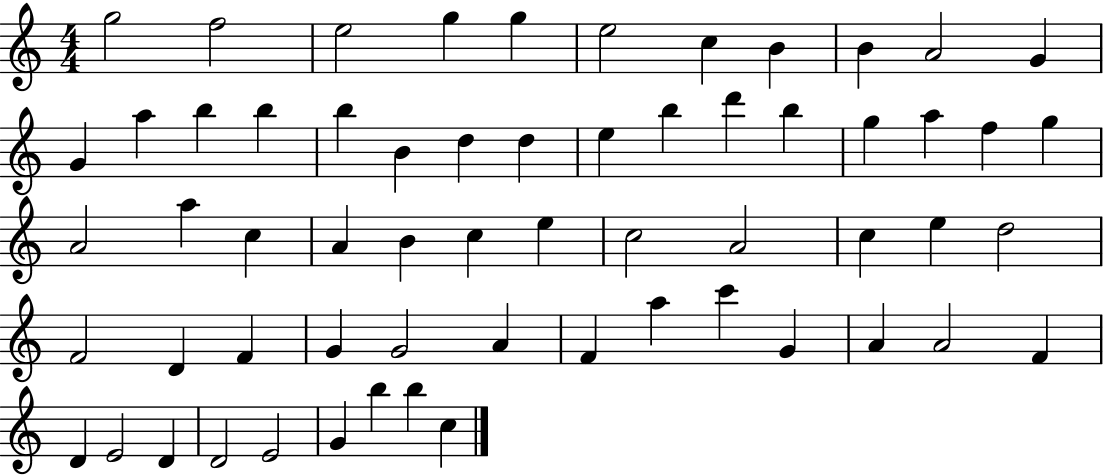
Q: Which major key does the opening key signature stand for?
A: C major